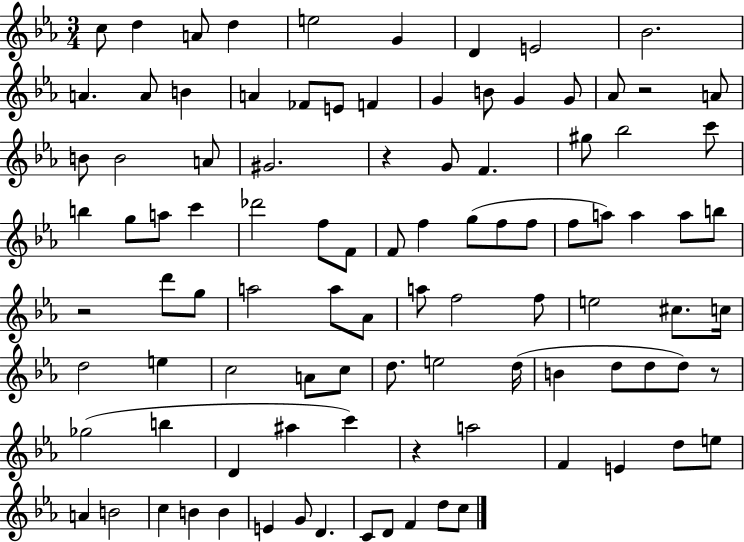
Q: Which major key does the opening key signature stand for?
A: Eb major